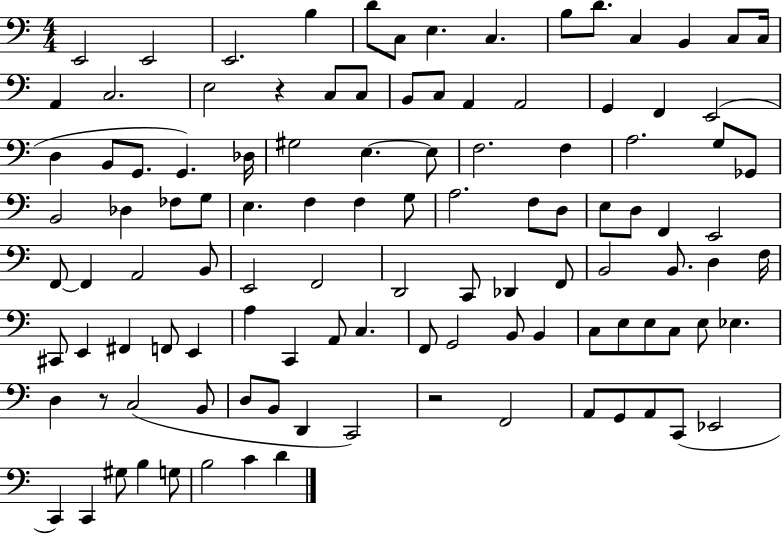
E2/h E2/h E2/h. B3/q D4/e C3/e E3/q. C3/q. B3/e D4/e. C3/q B2/q C3/e C3/s A2/q C3/h. E3/h R/q C3/e C3/e B2/e C3/e A2/q A2/h G2/q F2/q E2/h D3/q B2/e G2/e. G2/q. Db3/s G#3/h E3/q. E3/e F3/h. F3/q A3/h. G3/e Gb2/e B2/h Db3/q Fb3/e G3/e E3/q. F3/q F3/q G3/e A3/h. F3/e D3/e E3/e D3/e F2/q E2/h F2/e F2/q A2/h B2/e E2/h F2/h D2/h C2/e Db2/q F2/e B2/h B2/e. D3/q F3/s C#2/e E2/q F#2/q F2/e E2/q A3/q C2/q A2/e C3/q. F2/e G2/h B2/e B2/q C3/e E3/e E3/e C3/e E3/e Eb3/q. D3/q R/e C3/h B2/e D3/e B2/e D2/q C2/h R/h F2/h A2/e G2/e A2/e C2/e Eb2/h C2/q C2/q G#3/e B3/q G3/e B3/h C4/q D4/q